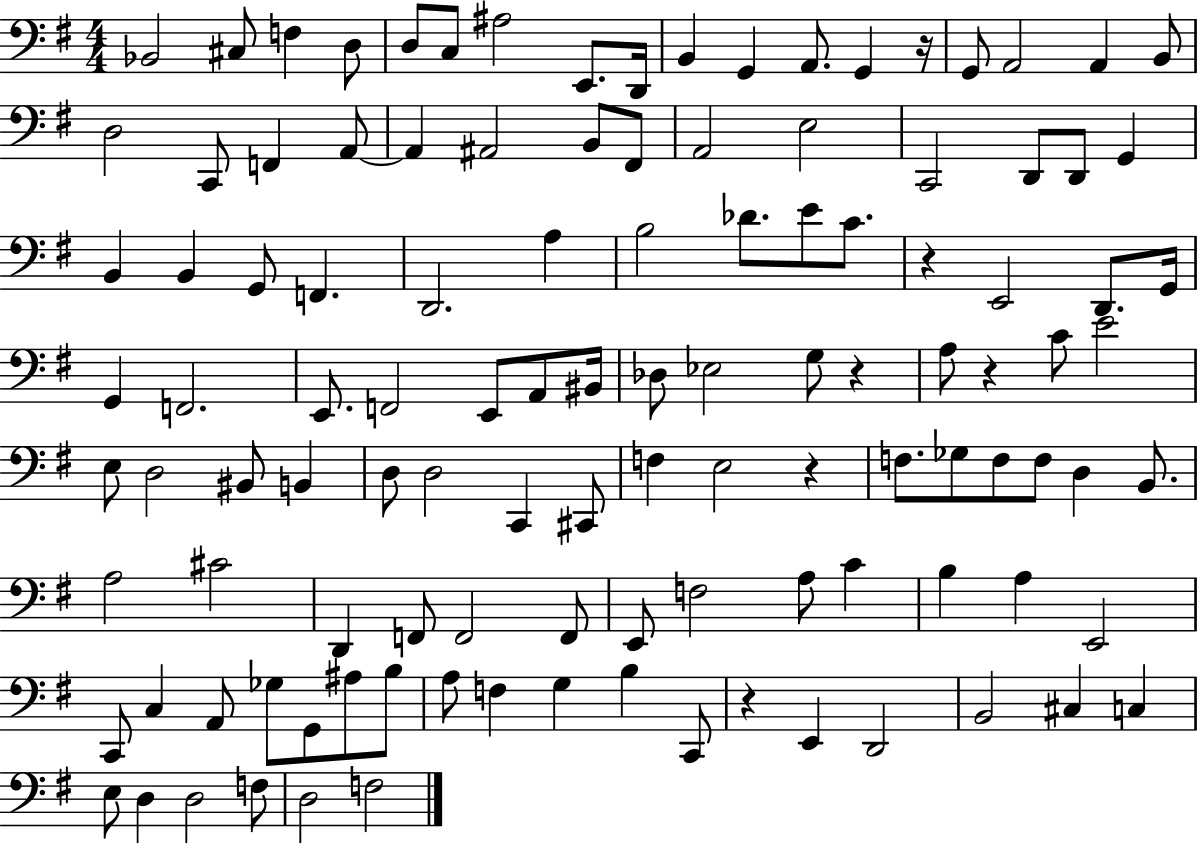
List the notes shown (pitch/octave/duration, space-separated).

Bb2/h C#3/e F3/q D3/e D3/e C3/e A#3/h E2/e. D2/s B2/q G2/q A2/e. G2/q R/s G2/e A2/h A2/q B2/e D3/h C2/e F2/q A2/e A2/q A#2/h B2/e F#2/e A2/h E3/h C2/h D2/e D2/e G2/q B2/q B2/q G2/e F2/q. D2/h. A3/q B3/h Db4/e. E4/e C4/e. R/q E2/h D2/e. G2/s G2/q F2/h. E2/e. F2/h E2/e A2/e B#2/s Db3/e Eb3/h G3/e R/q A3/e R/q C4/e E4/h E3/e D3/h B#2/e B2/q D3/e D3/h C2/q C#2/e F3/q E3/h R/q F3/e. Gb3/e F3/e F3/e D3/q B2/e. A3/h C#4/h D2/q F2/e F2/h F2/e E2/e F3/h A3/e C4/q B3/q A3/q E2/h C2/e C3/q A2/e Gb3/e G2/e A#3/e B3/e A3/e F3/q G3/q B3/q C2/e R/q E2/q D2/h B2/h C#3/q C3/q E3/e D3/q D3/h F3/e D3/h F3/h